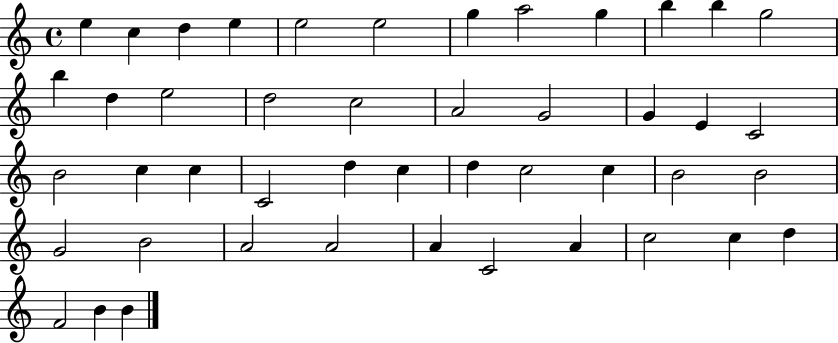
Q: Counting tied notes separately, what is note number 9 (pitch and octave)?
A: G5